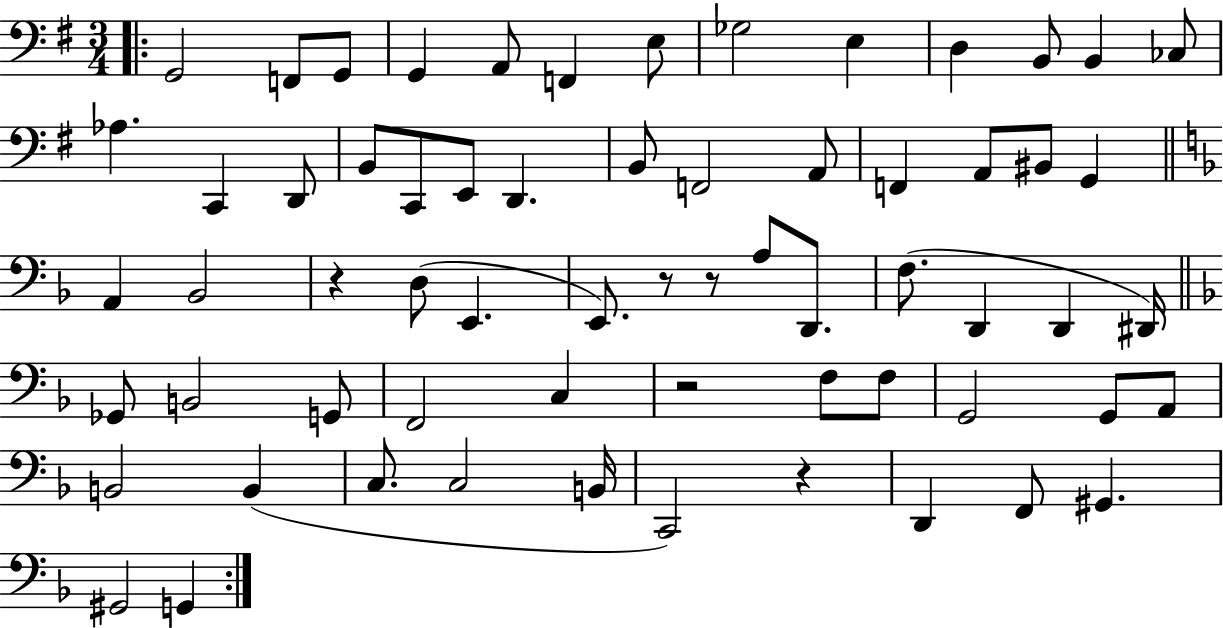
G2/h F2/e G2/e G2/q A2/e F2/q E3/e Gb3/h E3/q D3/q B2/e B2/q Cb3/e Ab3/q. C2/q D2/e B2/e C2/e E2/e D2/q. B2/e F2/h A2/e F2/q A2/e B#2/e G2/q A2/q Bb2/h R/q D3/e E2/q. E2/e. R/e R/e A3/e D2/e. F3/e. D2/q D2/q D#2/s Gb2/e B2/h G2/e F2/h C3/q R/h F3/e F3/e G2/h G2/e A2/e B2/h B2/q C3/e. C3/h B2/s C2/h R/q D2/q F2/e G#2/q. G#2/h G2/q